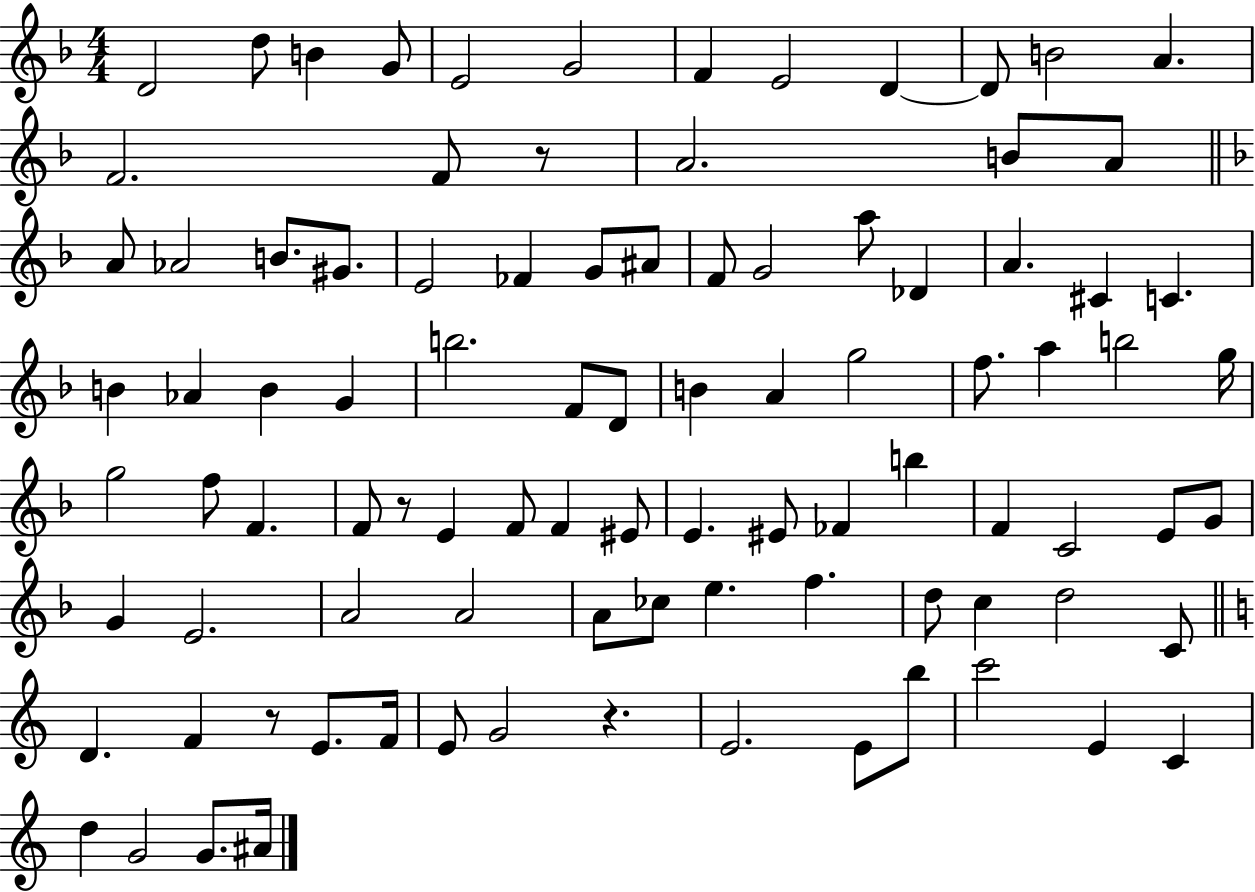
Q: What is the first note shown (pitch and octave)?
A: D4